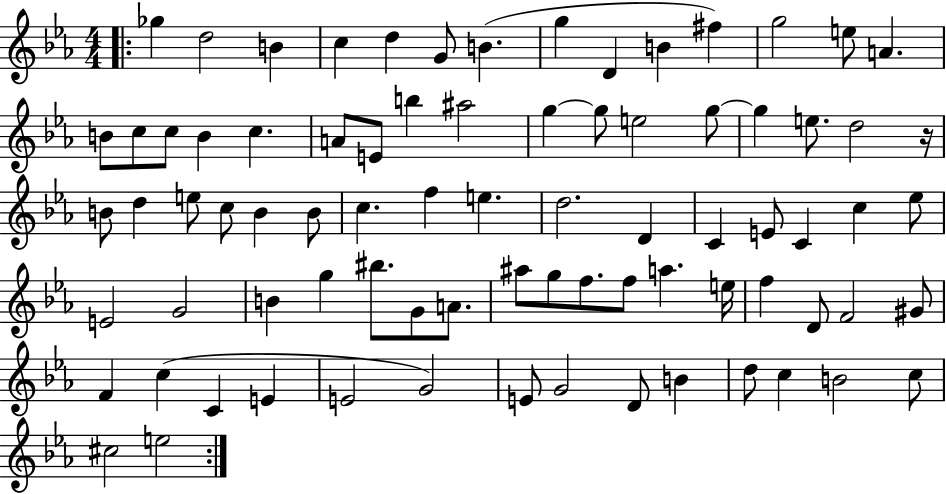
X:1
T:
M:4/4
L:1/8
K:Eb
|: _g2 d4 =B2 | c2 d2 G (=B3 | g2 D2 =B2 ^f2) | g4 =e =A3 |
=B c c =B2 c3 | =A =E =b2 ^a4 | g2- g =e4 g- | g2 =e3/2 d4 z/2 |
=B d2 =e c =B2 =B | c3 f2 =e3 | d6 D2 | C2 =E C2 c2 _e |
=E4 G4 | =B2 g2 ^b3/2 G =A3/2 | ^a g f3/2 f =a3 =e/2 | f2 D F4 ^G |
F2 (c2 C2 =E2 | =E4 G4) | =E G4 D =B2 | d c2 =B4 c |
^c4 =e4 :|